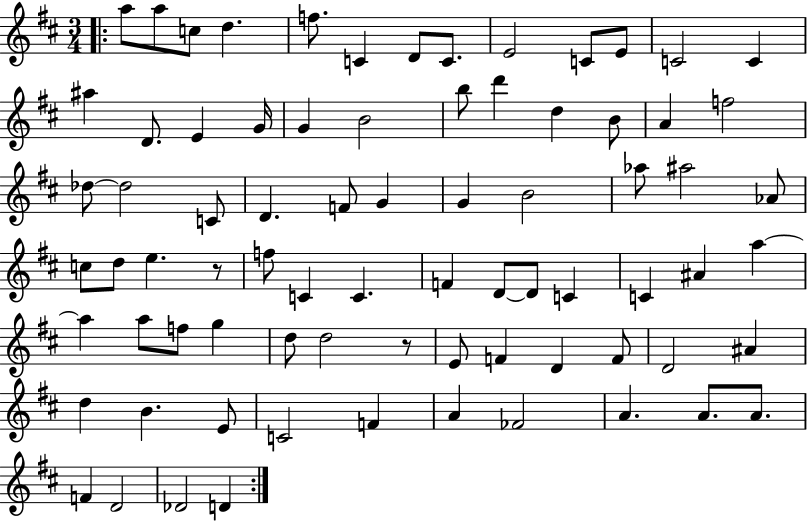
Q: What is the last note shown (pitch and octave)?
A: D4